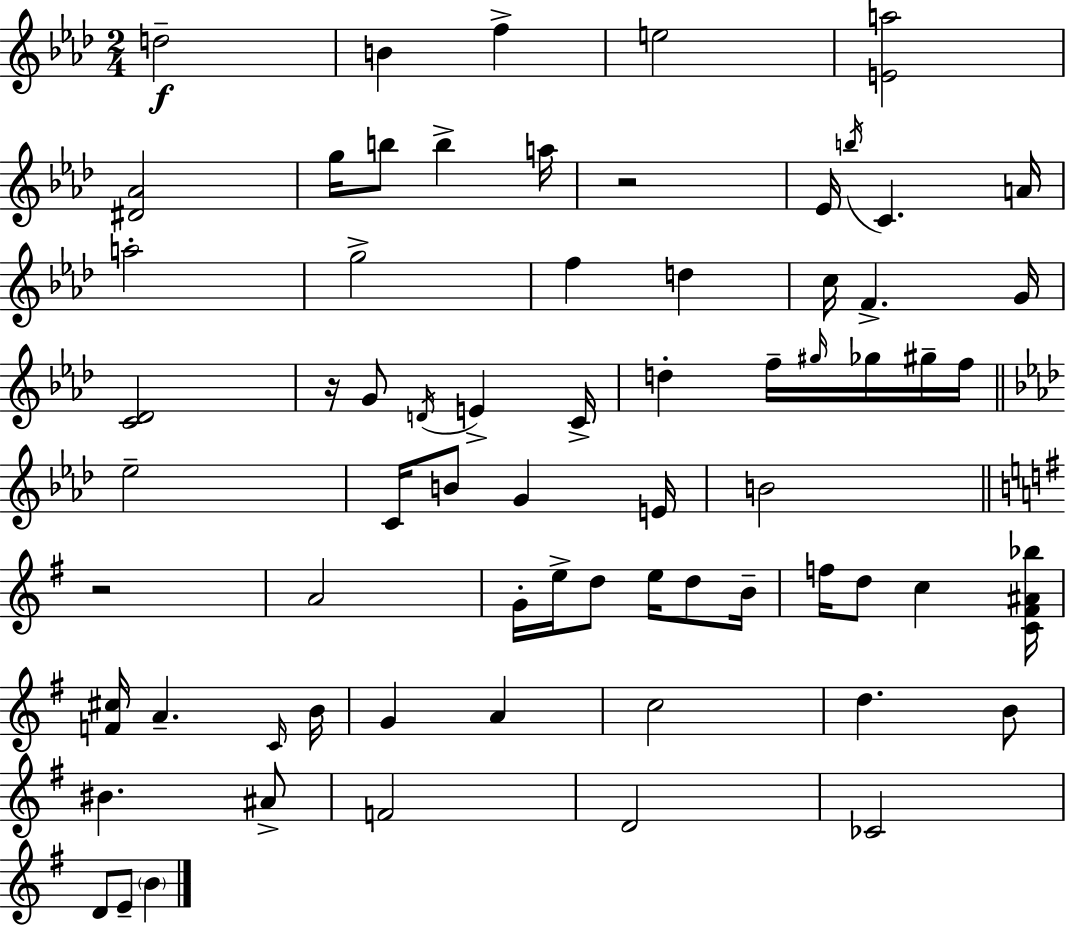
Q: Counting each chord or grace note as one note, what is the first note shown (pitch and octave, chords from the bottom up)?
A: D5